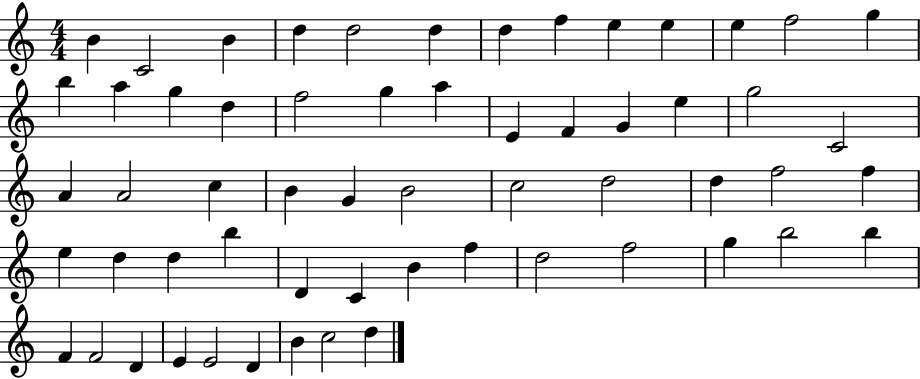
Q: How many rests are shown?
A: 0